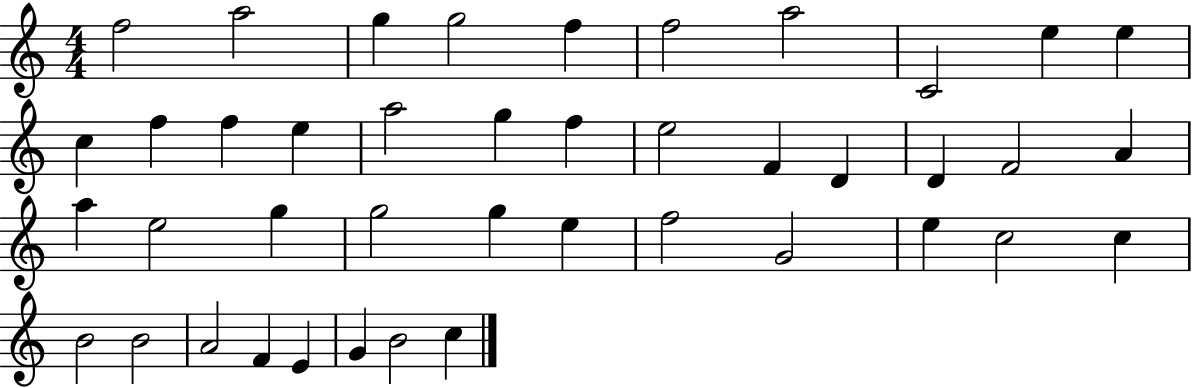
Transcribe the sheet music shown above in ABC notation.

X:1
T:
M:4/4
L:1/8
K:C
f4 a4 | g2 g4 f2 | f4 a4 | C4 e2 e2 |
c2 f2 f2 e2 | a4 g2 f2 | e4 F2 D2 | D2 F4 A2 |
a2 e4 g2 | g4 g2 e2 | f4 G4 | e2 c4 c2 |
B4 B4 | A4 F2 E2 | G2 B4 c2 |]